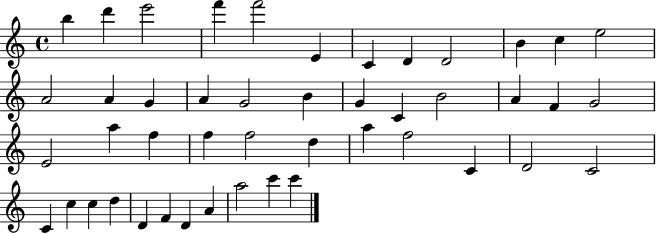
X:1
T:
M:C
L:1/8
K:C
b2 d'2 e'4 | f'2 f'4 E2 | C2 D2 D4 | B2 c2 e4 |
A4 A2 G2 | A2 G4 B2 | G2 C2 B4 | A2 F2 G4 |
E4 a2 f2 | f2 f4 d2 | a2 f4 C2 | D4 C4 |
C2 c2 c2 d2 | D2 F2 D2 A2 | a4 c'2 c'2 |]